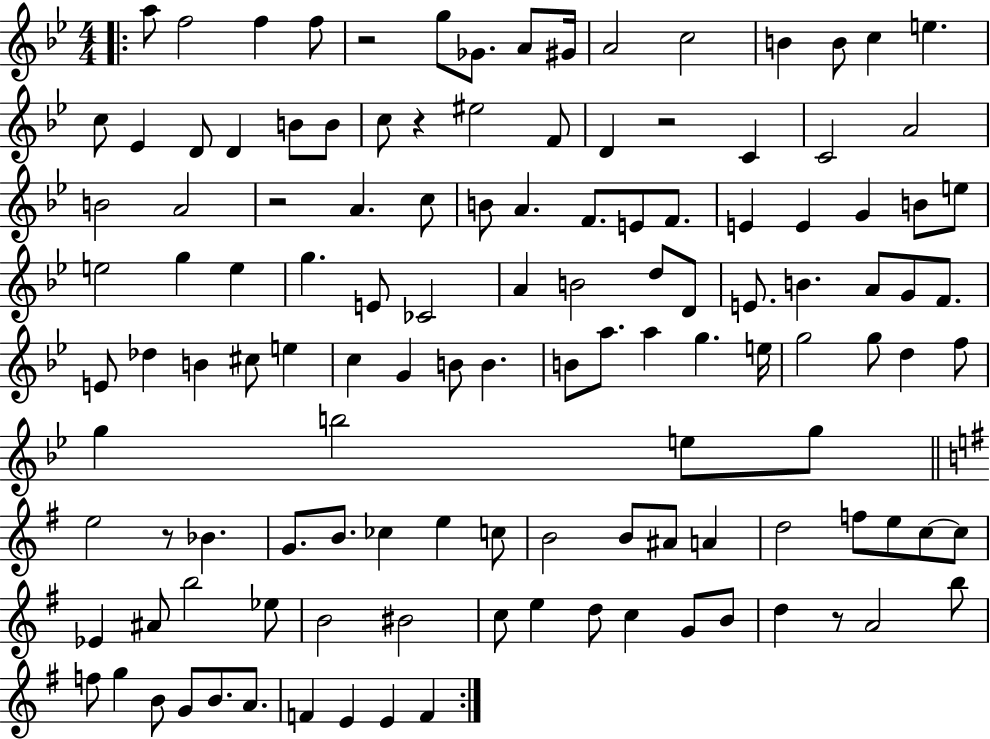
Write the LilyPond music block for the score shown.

{
  \clef treble
  \numericTimeSignature
  \time 4/4
  \key bes \major
  \repeat volta 2 { \bar ".|:" a''8 f''2 f''4 f''8 | r2 g''8 ges'8. a'8 gis'16 | a'2 c''2 | b'4 b'8 c''4 e''4. | \break c''8 ees'4 d'8 d'4 b'8 b'8 | c''8 r4 eis''2 f'8 | d'4 r2 c'4 | c'2 a'2 | \break b'2 a'2 | r2 a'4. c''8 | b'8 a'4. f'8. e'8 f'8. | e'4 e'4 g'4 b'8 e''8 | \break e''2 g''4 e''4 | g''4. e'8 ces'2 | a'4 b'2 d''8 d'8 | e'8. b'4. a'8 g'8 f'8. | \break e'8 des''4 b'4 cis''8 e''4 | c''4 g'4 b'8 b'4. | b'8 a''8. a''4 g''4. e''16 | g''2 g''8 d''4 f''8 | \break g''4 b''2 e''8 g''8 | \bar "||" \break \key e \minor e''2 r8 bes'4. | g'8. b'8. ces''4 e''4 c''8 | b'2 b'8 ais'8 a'4 | d''2 f''8 e''8 c''8~ c''8 | \break ees'4 ais'8 b''2 ees''8 | b'2 bis'2 | c''8 e''4 d''8 c''4 g'8 b'8 | d''4 r8 a'2 b''8 | \break f''8 g''4 b'8 g'8 b'8. a'8. | f'4 e'4 e'4 f'4 | }
}